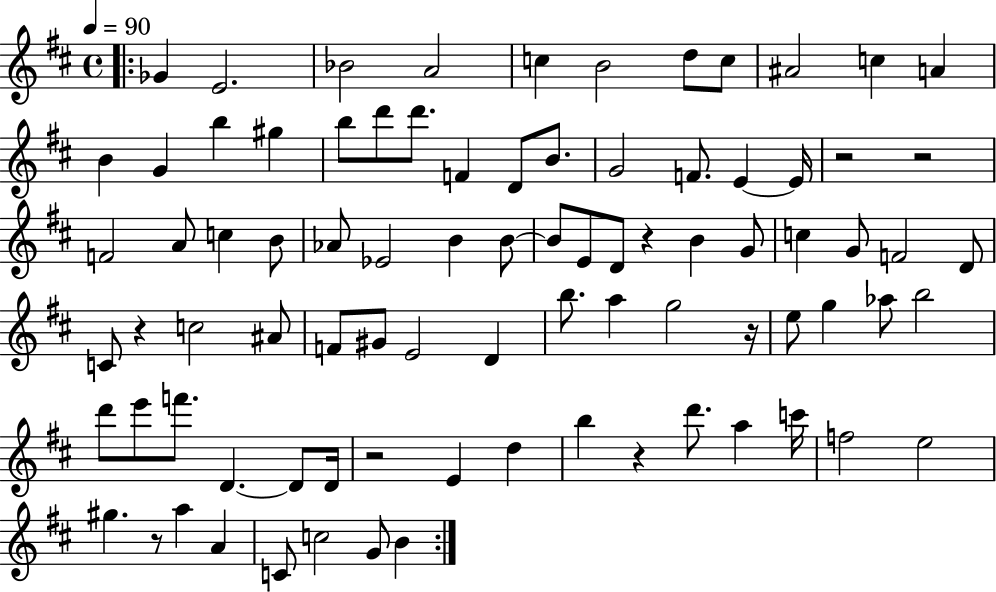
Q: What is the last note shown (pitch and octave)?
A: B4